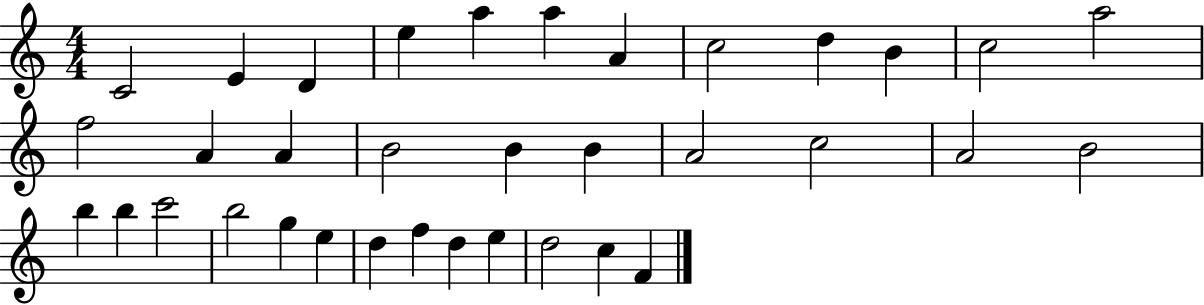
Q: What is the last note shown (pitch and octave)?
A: F4